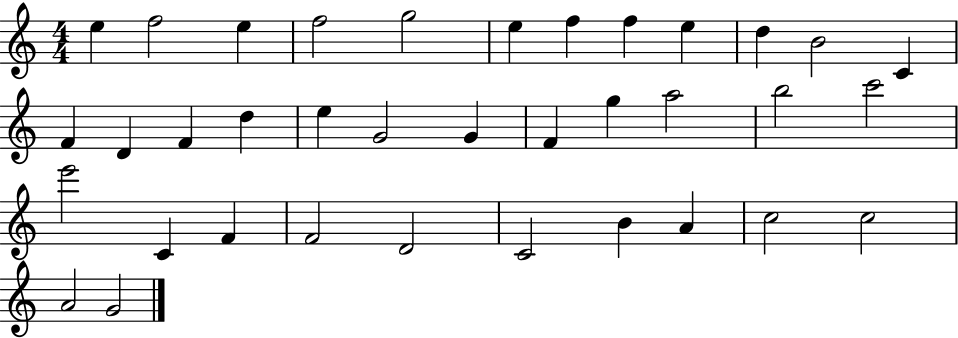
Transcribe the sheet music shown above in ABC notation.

X:1
T:
M:4/4
L:1/8
K:C
e2 f4 e2 | f4 g4 | e2 f2 f2 e2 | d2 B4 C2 |
F2 D2 F2 d2 | e2 G4 G2 | F2 g2 a4 | b4 c'4 |
e'4 C2 F2 | F4 D4 | C4 B2 A2 | c4 c4 |
A4 G4 |]